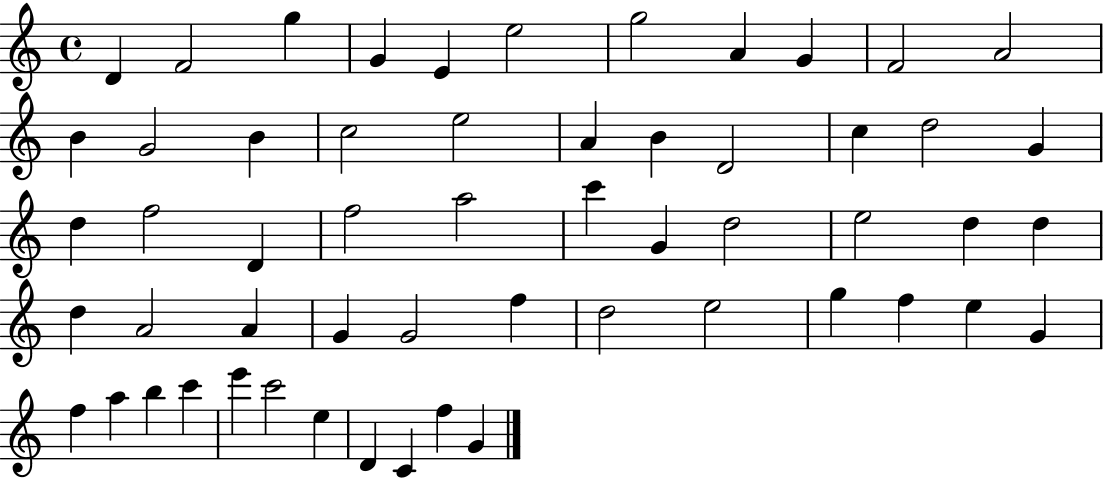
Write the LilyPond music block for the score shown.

{
  \clef treble
  \time 4/4
  \defaultTimeSignature
  \key c \major
  d'4 f'2 g''4 | g'4 e'4 e''2 | g''2 a'4 g'4 | f'2 a'2 | \break b'4 g'2 b'4 | c''2 e''2 | a'4 b'4 d'2 | c''4 d''2 g'4 | \break d''4 f''2 d'4 | f''2 a''2 | c'''4 g'4 d''2 | e''2 d''4 d''4 | \break d''4 a'2 a'4 | g'4 g'2 f''4 | d''2 e''2 | g''4 f''4 e''4 g'4 | \break f''4 a''4 b''4 c'''4 | e'''4 c'''2 e''4 | d'4 c'4 f''4 g'4 | \bar "|."
}